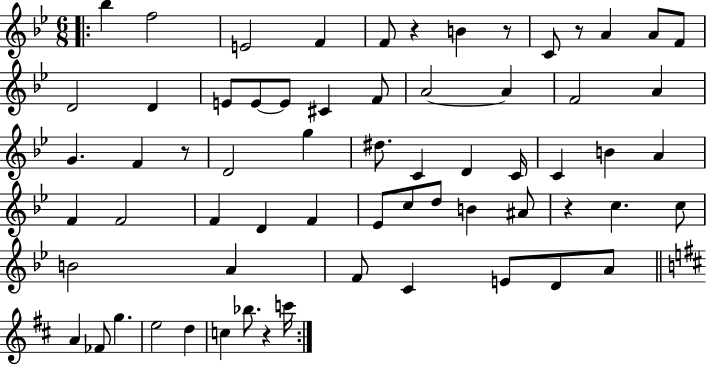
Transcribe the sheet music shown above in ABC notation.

X:1
T:
M:6/8
L:1/8
K:Bb
|: b2 f4 | =E4 F2 | F z2 =B2 z | C z A2 A F |
D4 D2 | =E =E- =E ^C2 F | A4- A2 | F4 A2 |
G3 F2 z | D4 g2 | ^d3/2 C2 =D2 C/2 | C2 =B2 A2 |
F2 F4 | F2 D2 F2 | E c d =B2 ^A | z2 c3 c |
=B4 A2 | F C2 =E D A ||
K:D
A2 _F g3 | e4 d2 | =c2 _b3/2 z2 =c'/2 :|